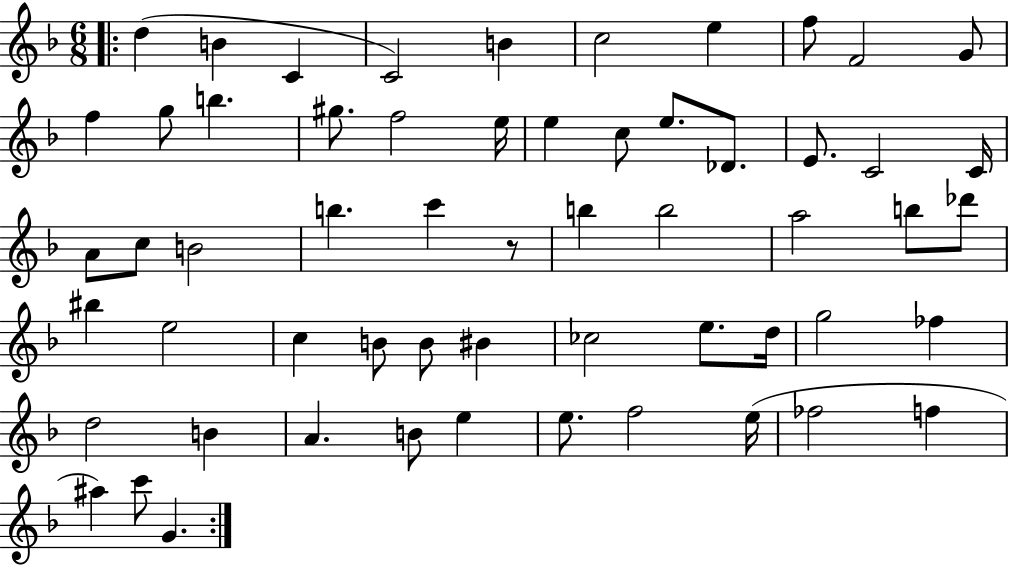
X:1
T:
M:6/8
L:1/8
K:F
|: (d2 =B2 C2 | C4) =B2 | c4 e2 | f F4 G |
f2 g =b3 | ^g3/2 f4 e/2 | e2 c e3/2 _D3/2 | E3/2 C4 C/2 |
A c =B4 | =b3 c'2 z | =b2 =b4 | a4 =b _d' |
^b2 e4 | c2 =B =B ^B2 | _c4 e3/2 d/2 | g4 _f2 |
d4 =B2 | A3 =B e2 | e3/2 f4 (e/2 | _f4 =f2 |
^a2) c' G3 :|